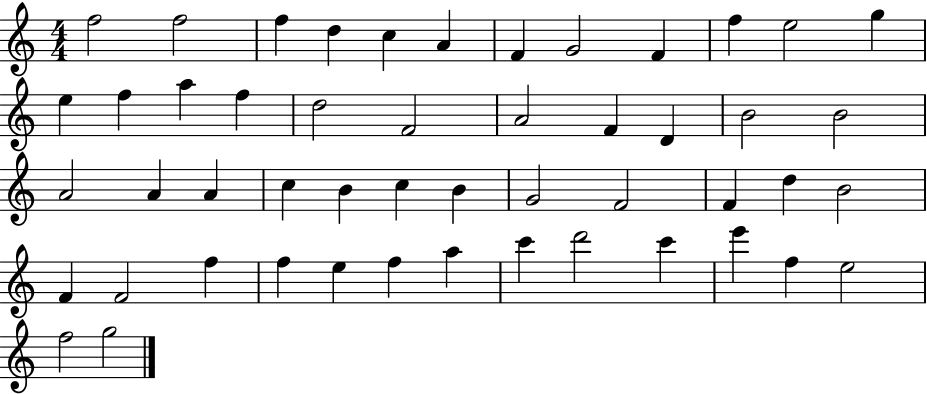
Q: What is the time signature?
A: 4/4